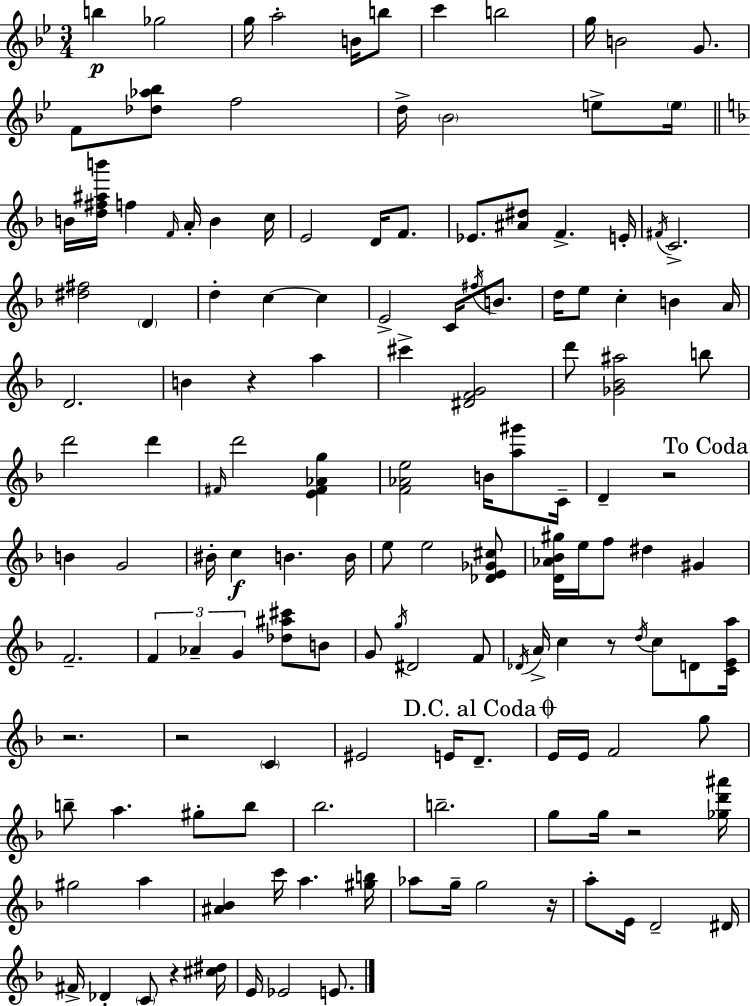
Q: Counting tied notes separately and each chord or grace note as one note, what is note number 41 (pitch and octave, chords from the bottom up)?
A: C4